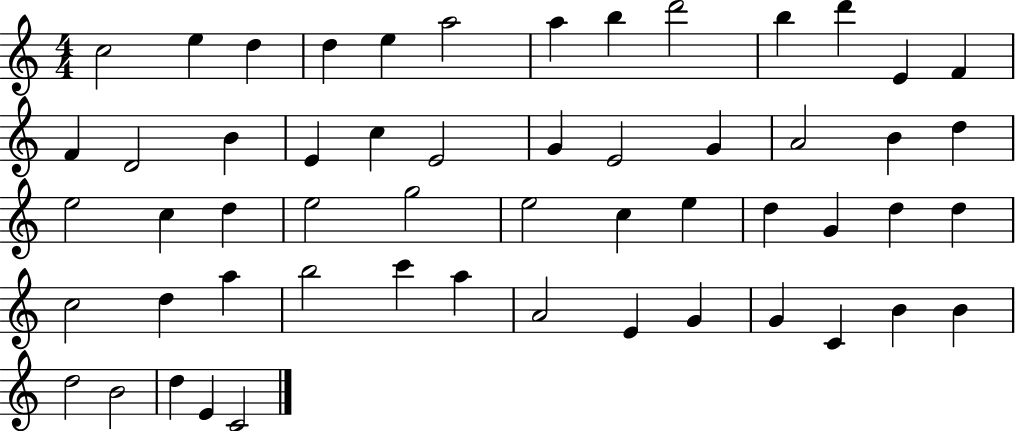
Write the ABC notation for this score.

X:1
T:
M:4/4
L:1/8
K:C
c4 e2 d2 | d2 e2 a4 | a2 b2 d'4 | b2 d'2 E2 F2 |
F2 D4 B2 | E2 c2 E4 | G2 E4 G2 | A4 B2 d2 |
e4 c2 d2 | e4 g4 | e4 c2 e2 | d2 G2 d2 d2 |
c4 d2 a2 | b4 c'2 a2 | A4 E2 G2 | G2 C2 B2 B2 |
d4 B4 | d2 E2 C4 |]